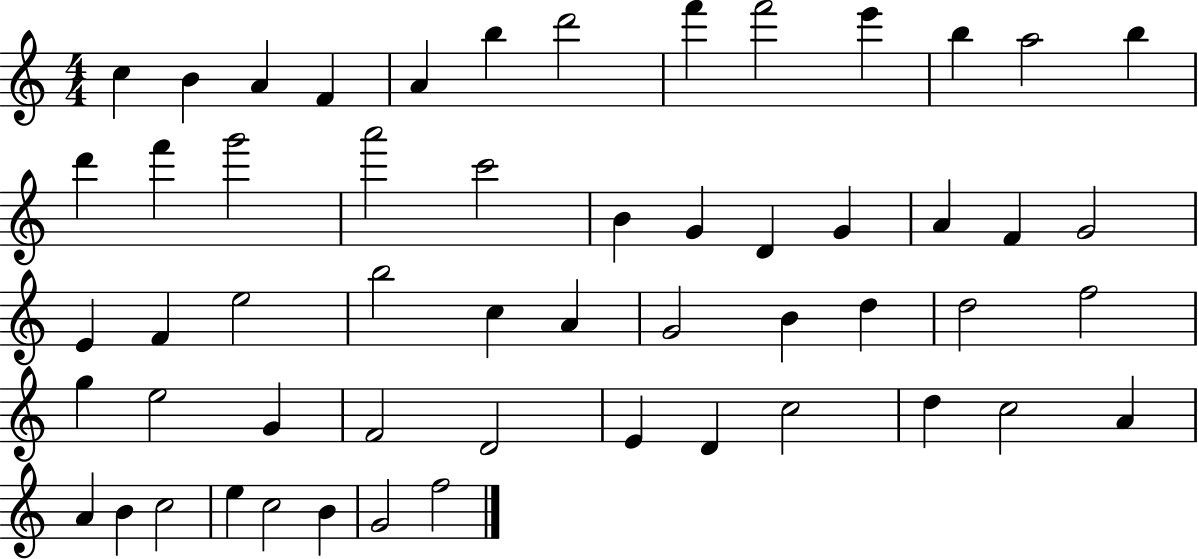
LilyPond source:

{
  \clef treble
  \numericTimeSignature
  \time 4/4
  \key c \major
  c''4 b'4 a'4 f'4 | a'4 b''4 d'''2 | f'''4 f'''2 e'''4 | b''4 a''2 b''4 | \break d'''4 f'''4 g'''2 | a'''2 c'''2 | b'4 g'4 d'4 g'4 | a'4 f'4 g'2 | \break e'4 f'4 e''2 | b''2 c''4 a'4 | g'2 b'4 d''4 | d''2 f''2 | \break g''4 e''2 g'4 | f'2 d'2 | e'4 d'4 c''2 | d''4 c''2 a'4 | \break a'4 b'4 c''2 | e''4 c''2 b'4 | g'2 f''2 | \bar "|."
}